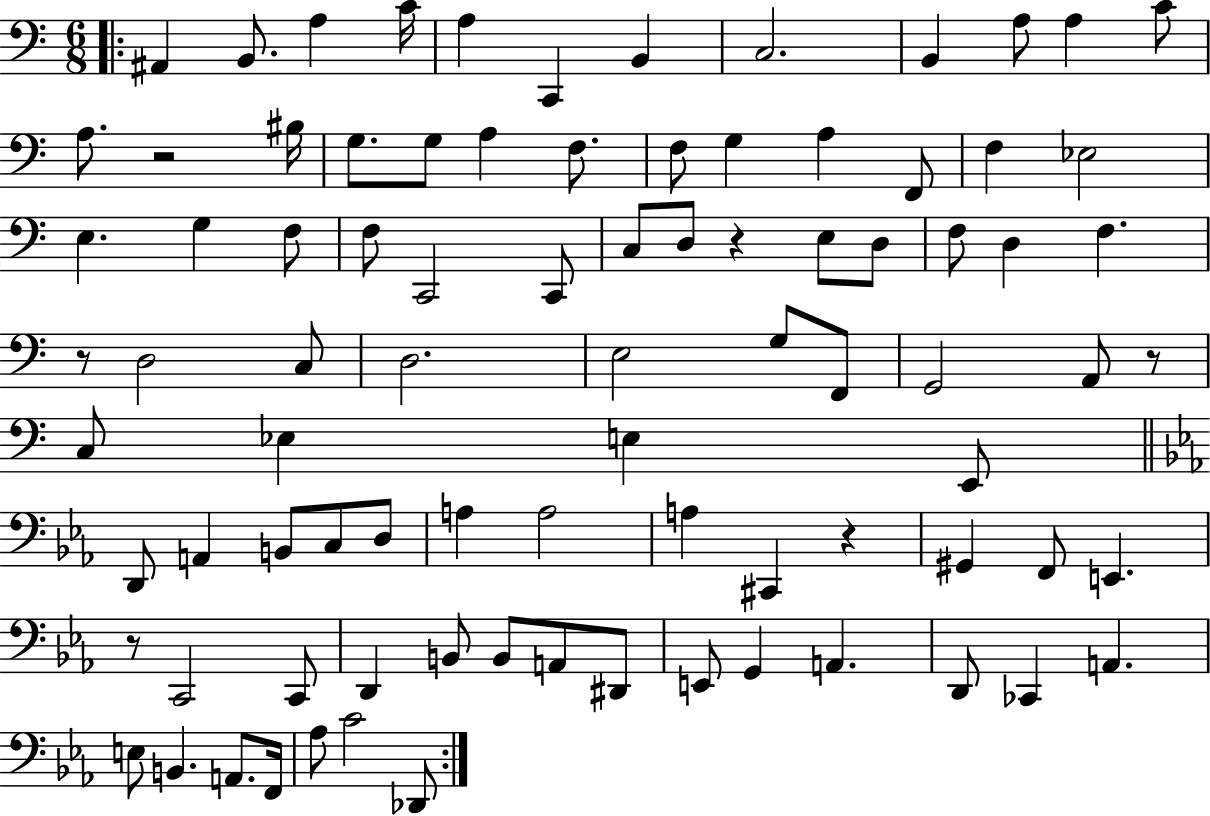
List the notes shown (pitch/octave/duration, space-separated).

A#2/q B2/e. A3/q C4/s A3/q C2/q B2/q C3/h. B2/q A3/e A3/q C4/e A3/e. R/h B#3/s G3/e. G3/e A3/q F3/e. F3/e G3/q A3/q F2/e F3/q Eb3/h E3/q. G3/q F3/e F3/e C2/h C2/e C3/e D3/e R/q E3/e D3/e F3/e D3/q F3/q. R/e D3/h C3/e D3/h. E3/h G3/e F2/e G2/h A2/e R/e C3/e Eb3/q E3/q E2/e D2/e A2/q B2/e C3/e D3/e A3/q A3/h A3/q C#2/q R/q G#2/q F2/e E2/q. R/e C2/h C2/e D2/q B2/e B2/e A2/e D#2/e E2/e G2/q A2/q. D2/e Cb2/q A2/q. E3/e B2/q. A2/e. F2/s Ab3/e C4/h Db2/e